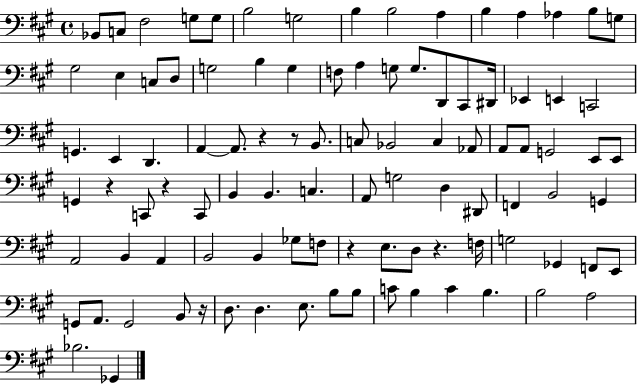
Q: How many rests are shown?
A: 7